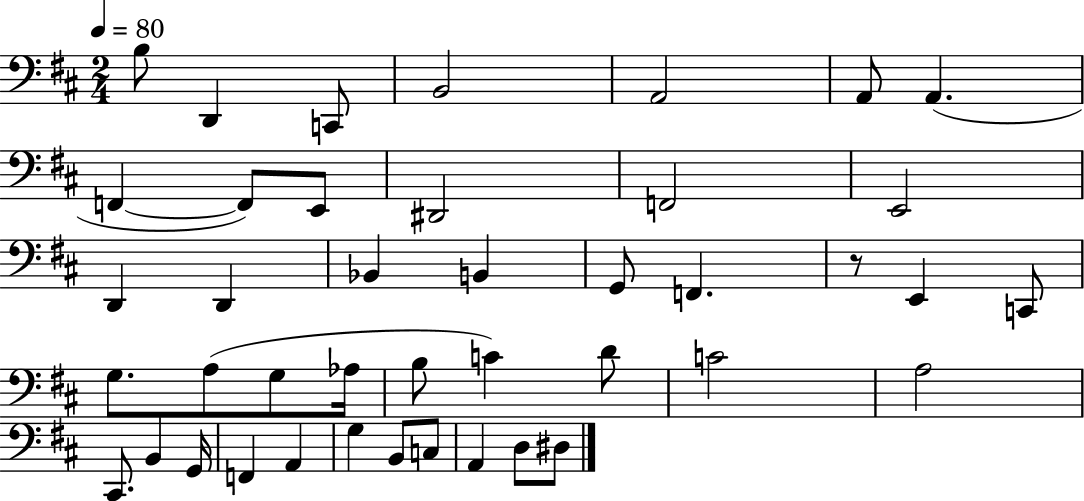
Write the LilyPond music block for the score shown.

{
  \clef bass
  \numericTimeSignature
  \time 2/4
  \key d \major
  \tempo 4 = 80
  b8 d,4 c,8 | b,2 | a,2 | a,8 a,4.( | \break f,4~ f,8) e,8 | dis,2 | f,2 | e,2 | \break d,4 d,4 | bes,4 b,4 | g,8 f,4. | r8 e,4 c,8 | \break g8. a8( g8 aes16 | b8 c'4) d'8 | c'2 | a2 | \break cis,8. b,4 g,16 | f,4 a,4 | g4 b,8 c8 | a,4 d8 dis8 | \break \bar "|."
}